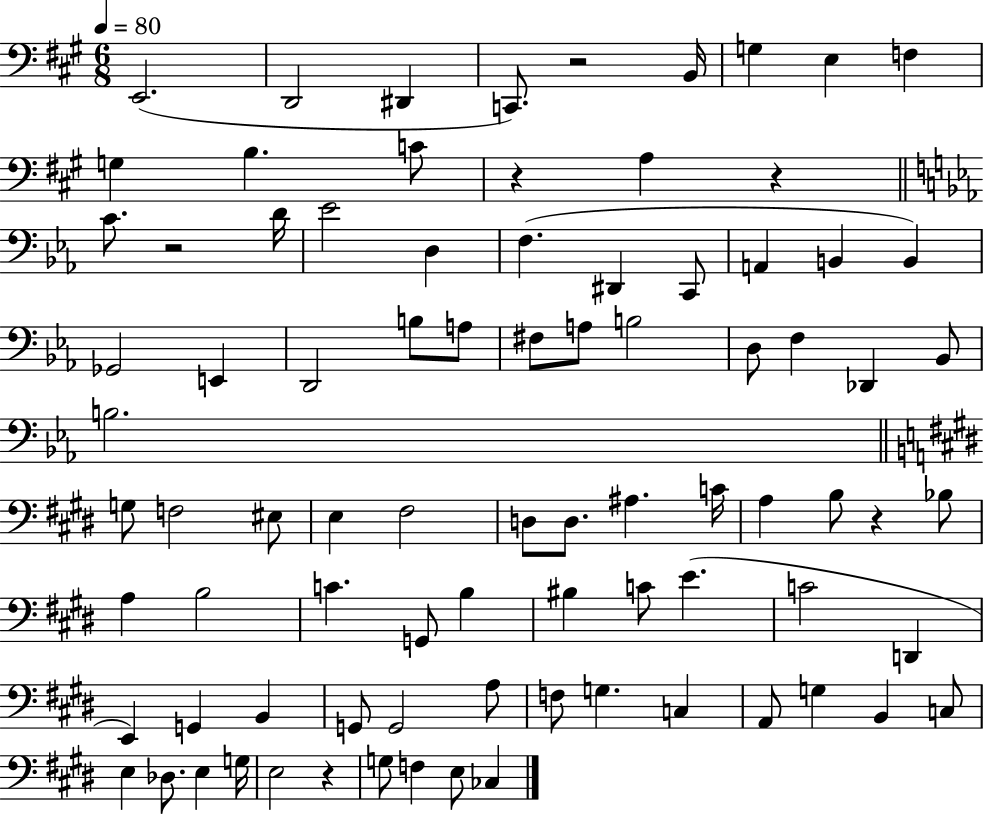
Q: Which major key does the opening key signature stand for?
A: A major